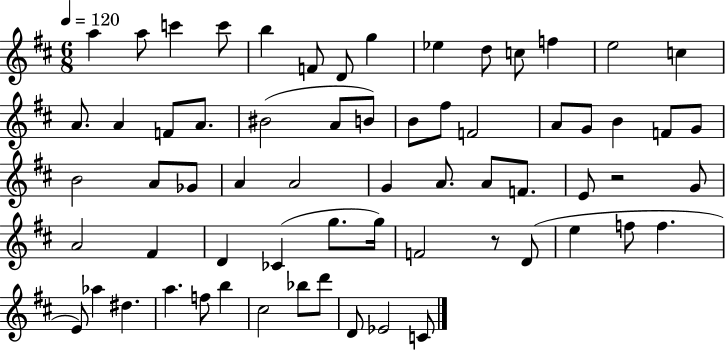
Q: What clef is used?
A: treble